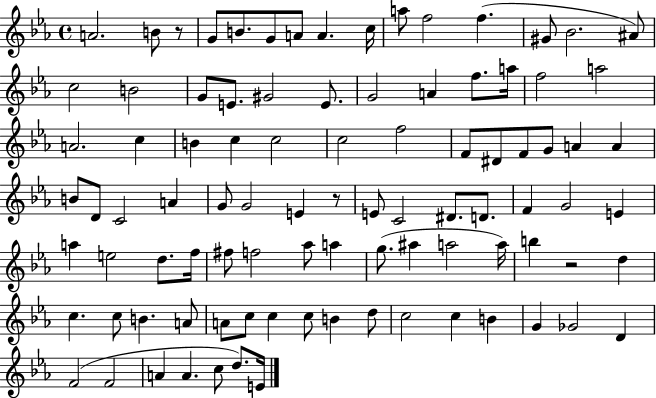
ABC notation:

X:1
T:
M:C
L:1/8
K:Eb
=A6 =B z | G =B3/2 G =A =A3 c/2 | =a f4 (f3 | ^G B6 ^A) |
c4 =B4 | G =E3/2 ^G4 =E3/2 | G4 =A2 f3/2 =a/2 | f4 =a4 |
=A6 c2 | =B2 c2 c4 | c4 f4 | F ^D F G =A2 =A2 |
=B D C4 =A2 | G G4 =E2 z | =E C4 ^D3/2 =D3/2 | F2 G4 =E2 |
=a2 =e4 d3/2 f/2 | ^f =f4 a =a2 | (g3/2 ^a2 =a4 =a/2) | =b2 z4 d2 |
c3 c =B3 =A | =A c c2 c =B2 d | c4 c2 =B2 | G2 _G4 D2 |
(F4 F4 | =A2 =A3 c d3/2) =E/2 |]